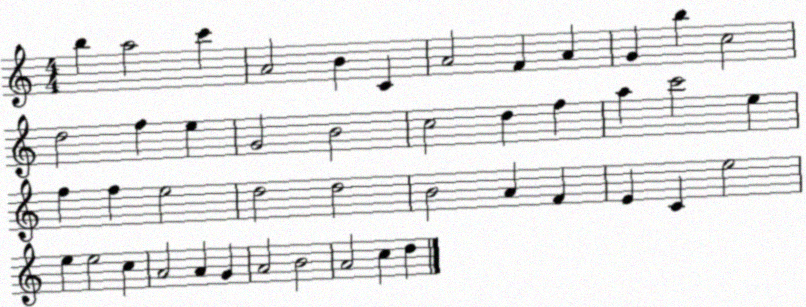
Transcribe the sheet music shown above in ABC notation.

X:1
T:
M:4/4
L:1/8
K:C
b2 a4 c'2 | A4 B2 C2 | A4 F2 A2 | G2 b2 c4 |
d4 f2 e2 | G4 B4 | c4 d2 f2 | a2 c'4 e2 |
f2 f2 e4 | d4 d4 | B4 A2 F2 | E2 C2 e4 |
e2 e4 c2 | A4 A2 G2 | A4 B4 | A4 c2 d2 |]